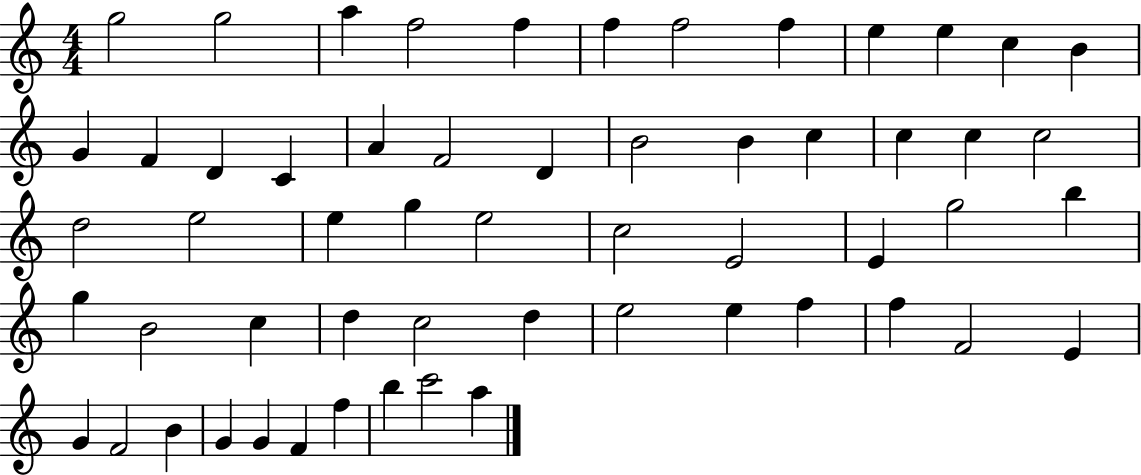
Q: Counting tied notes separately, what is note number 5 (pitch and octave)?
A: F5